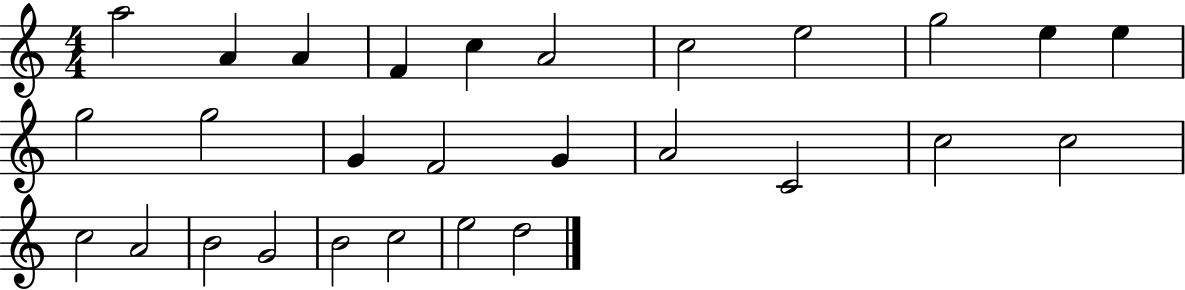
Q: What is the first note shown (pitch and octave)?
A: A5